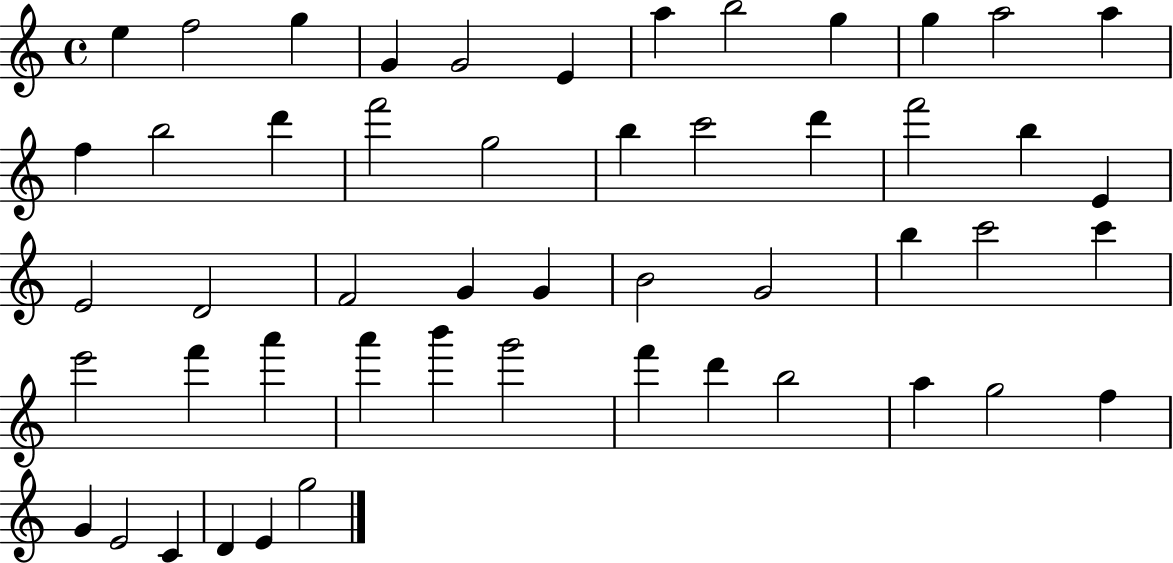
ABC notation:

X:1
T:
M:C
L:1/8
K:C
e2 f4 g2 | G2 G4 E2 | a2 b4 g2 | g2 a4 a2 |
f2 b4 d'2 | f'4 g4 | b2 c'4 d'2 | f'4 b2 E2 |
E4 D4 | F4 G2 G2 | B4 G4 | b2 c'4 c'2 |
e'4 f'2 a'2 | a'2 b'2 g'4 | f'2 d'2 b4 | a2 g4 f2 |
G2 E4 C2 | D2 E2 g4 |]